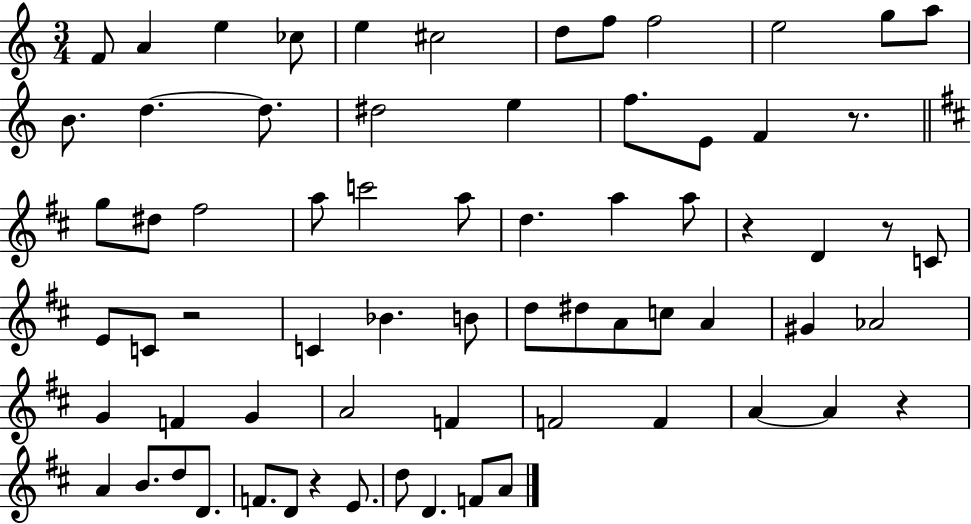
F4/e A4/q E5/q Cb5/e E5/q C#5/h D5/e F5/e F5/h E5/h G5/e A5/e B4/e. D5/q. D5/e. D#5/h E5/q F5/e. E4/e F4/q R/e. G5/e D#5/e F#5/h A5/e C6/h A5/e D5/q. A5/q A5/e R/q D4/q R/e C4/e E4/e C4/e R/h C4/q Bb4/q. B4/e D5/e D#5/e A4/e C5/e A4/q G#4/q Ab4/h G4/q F4/q G4/q A4/h F4/q F4/h F4/q A4/q A4/q R/q A4/q B4/e. D5/e D4/e. F4/e. D4/e R/q E4/e. D5/e D4/q. F4/e A4/e